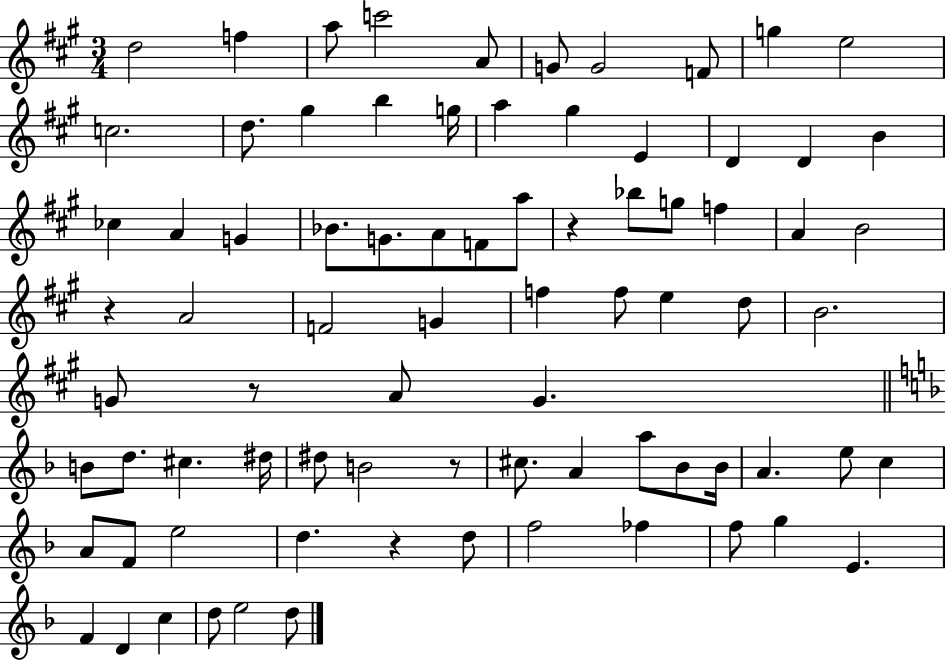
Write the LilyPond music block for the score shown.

{
  \clef treble
  \numericTimeSignature
  \time 3/4
  \key a \major
  d''2 f''4 | a''8 c'''2 a'8 | g'8 g'2 f'8 | g''4 e''2 | \break c''2. | d''8. gis''4 b''4 g''16 | a''4 gis''4 e'4 | d'4 d'4 b'4 | \break ces''4 a'4 g'4 | bes'8. g'8. a'8 f'8 a''8 | r4 bes''8 g''8 f''4 | a'4 b'2 | \break r4 a'2 | f'2 g'4 | f''4 f''8 e''4 d''8 | b'2. | \break g'8 r8 a'8 g'4. | \bar "||" \break \key f \major b'8 d''8. cis''4. dis''16 | dis''8 b'2 r8 | cis''8. a'4 a''8 bes'8 bes'16 | a'4. e''8 c''4 | \break a'8 f'8 e''2 | d''4. r4 d''8 | f''2 fes''4 | f''8 g''4 e'4. | \break f'4 d'4 c''4 | d''8 e''2 d''8 | \bar "|."
}